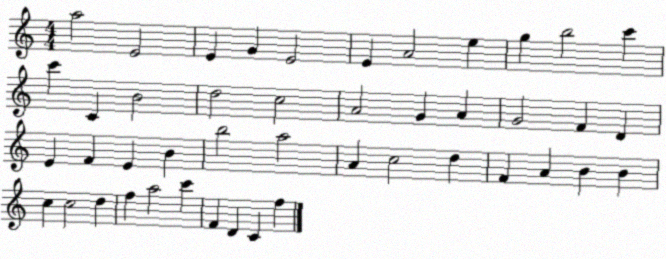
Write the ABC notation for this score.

X:1
T:
M:4/4
L:1/8
K:C
a4 E4 | E2 G2 E4 | E2 A4 e2 | g2 b4 c'2 |
c'2 C2 B4 | d4 c4 | A4 G2 A2 | G4 F2 D2 |
E2 F2 E2 B2 | b4 a4 | A2 c4 d2 | F2 A2 B2 B2 |
c2 c4 d2 | f2 a4 c'2 | F2 D2 C2 f2 |]